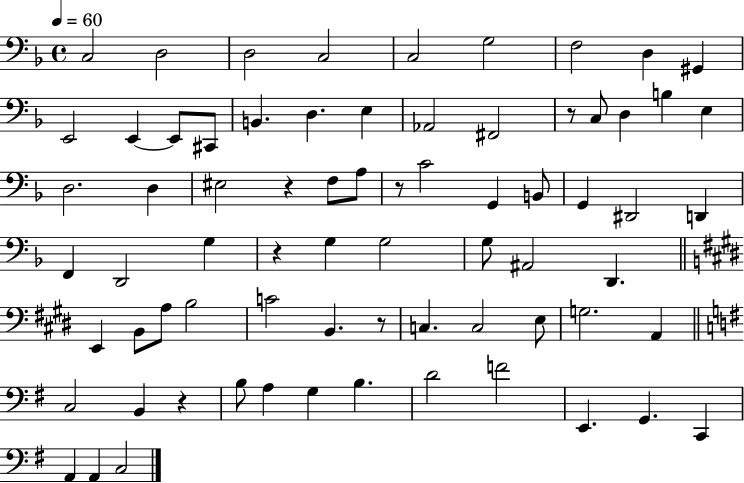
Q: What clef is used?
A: bass